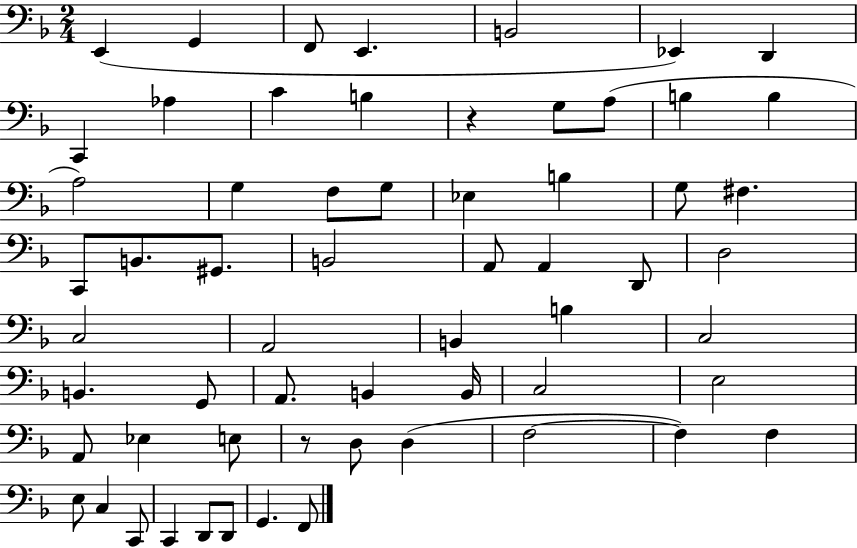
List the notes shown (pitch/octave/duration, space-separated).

E2/q G2/q F2/e E2/q. B2/h Eb2/q D2/q C2/q Ab3/q C4/q B3/q R/q G3/e A3/e B3/q B3/q A3/h G3/q F3/e G3/e Eb3/q B3/q G3/e F#3/q. C2/e B2/e. G#2/e. B2/h A2/e A2/q D2/e D3/h C3/h A2/h B2/q B3/q C3/h B2/q. G2/e A2/e. B2/q B2/s C3/h E3/h A2/e Eb3/q E3/e R/e D3/e D3/q F3/h F3/q F3/q E3/e C3/q C2/e C2/q D2/e D2/e G2/q. F2/e